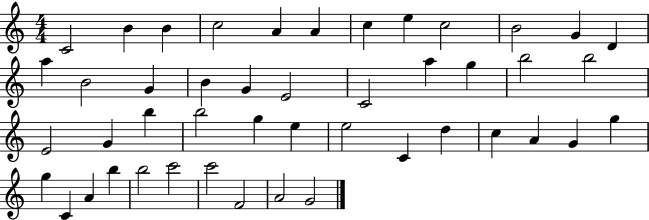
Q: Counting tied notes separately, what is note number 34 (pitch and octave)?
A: A4